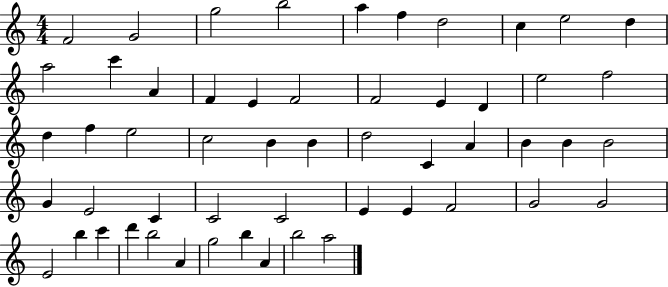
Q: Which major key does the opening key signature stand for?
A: C major